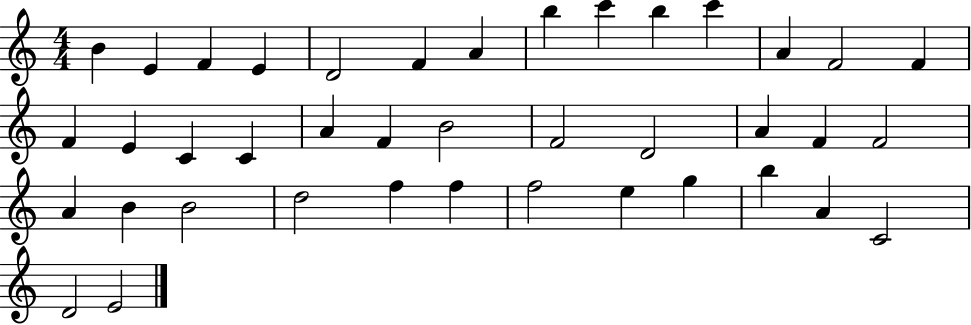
X:1
T:
M:4/4
L:1/8
K:C
B2 E2 F2 E2 | D4 F2 A2 | b2 c'2 b2 c'2 | A2 F4 F2 |
F2 E2 C2 C2 | A2 F2 B4 | F4 D4 | A2 F2 F4 |
A2 B2 B4 | d4 f2 f2 | f4 e2 g2 | b2 A2 C4 |
D4 E4 |]